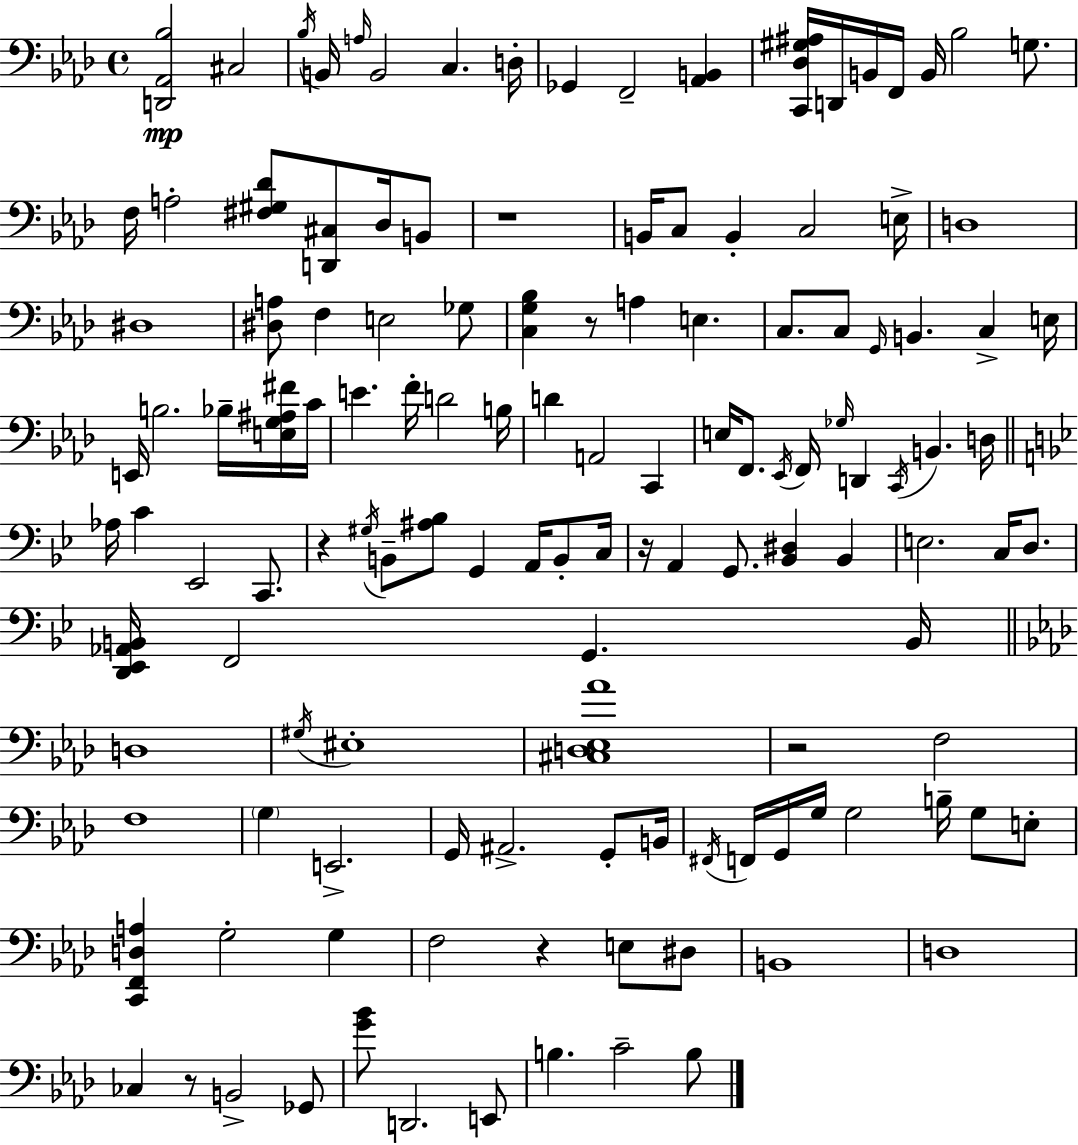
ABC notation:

X:1
T:
M:C
L:1/8
K:Ab clef=bass
!mp![=D,,A,,B,]4 ^C,4 | {/B,/2} =B,,/2 {=A,/2} =B,,4 C,3 .=D,/2 | _G,,2 !tenuto!F,,4 [A,,=B,,]2 | [C,,D,^G,^A,]/2 =D,,/2 =B,,/2 F,,/2 =B,,/2 _B,4 =G,3/2 |
F,/2 .=A,4 [^F,^G,D] [=D,,^C,] _D,/2 =B,, | z8 | =B,,/2 C, .=B,,2 C,4 !accent!=E,/2 | =D,8 |
^D,8 | [^D,=A,] F,2 =E,4 _G, | [C,G,B,]2 z =A,2 =E,3 | C,3/2 C, {G,,/2} =B,,3 !accent!C,2 =E,/2 |
=E,,/2 =B,6 !tenuto!_B,/2 [=E,G,^A,^F]/2 C/2 | =E3 .F/2 =D4 =B,/2 | =D2 =A,,4 C,,2 | =E,/2 F,,3/2 {/_E,,/2} F,,/2 {_G,/2} =D,,2 {/C,,/2} =B,,3 =D,/2 ||
K:Bb clef=bass
_A,/2 C2 E,,4 C,,3/2 | z2 {/^G,/2} !tenuto!=B,, [^A,_B,] =G,,2 =A,,/2 .=B,, C,/2 | z/2 A,,2 G,,3/2 [B,,^D,]2 B,,2 | =E,6 C,/2 D,3/2 |
[D,,E,,_A,,=B,,]/2 F,,4 G,,3 =B,,/2 ||
K:Ab clef=bass
=D,8 | {/^G,/2} .^E,8 | [^C,=D,E,A]8 | z4 F,4 |
F,8 | G,2 !accent!=E,,6 | G,,/2 !accent!^A,,6 .G,, =B,,/2 | {/^F,,/2} =F,,/2 G,,/2 G,/2 G,4 !tenuto!=B,/2 G, .=E, |
[C,,F,,=D,=A,]2 .G,4 G,2 | F,4 z2 =E, ^D, | =B,,8 | =D,8 |
_C,2 z !accent!=B,,4 _G,, | [GB] =D,,6 =E,, | =B,3 !tenuto!C4 =B, |]